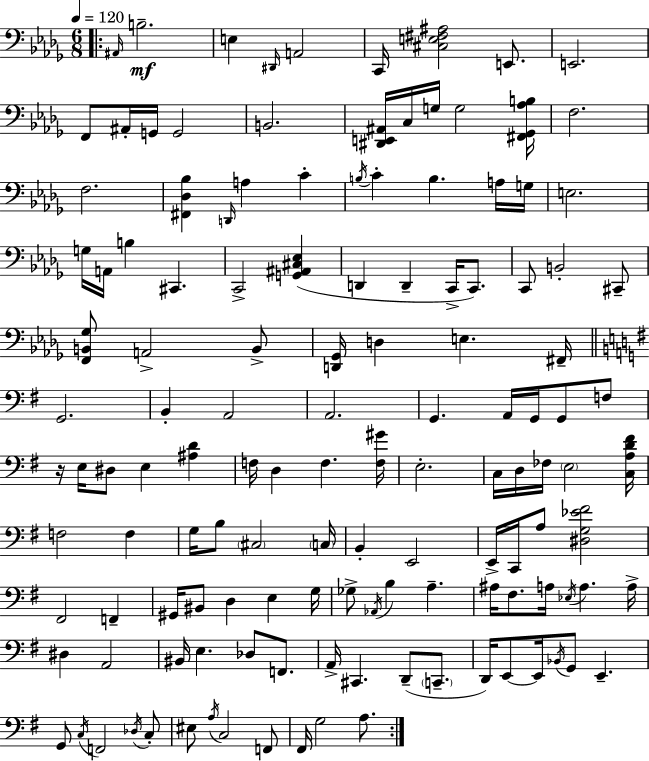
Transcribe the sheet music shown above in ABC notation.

X:1
T:
M:6/8
L:1/8
Q:1/4=120
K:Bbm clef=bass
|: {^A,,/2} !mf!!tenuto!=B,6 | =E,2 {^D,,/2} =A,,4 | C,,/2 [^C,=E,^F,^A,]4 =E,,3/2 | =E,,6 |
F,, .^A,,/2 =G,,/2 =G,,4 | =B,,6 | [^D,,=E,,^A,,]/2 C,/2 =G,/2 =G,4 [^F,,_G,,_A,=B,]/2 | F,6 |
F,6 | [^F,,D,B,]2 {=D,,/2} =A,2 .C2 | {/=B,/2} .C2 =B,3 =A,/2 =G,/2 | =E,6 |
=G,/2 =A,,/2 =B,2 ^C,,3 | !accent!C,,4 ([=G,,^A,,^C,E,]2 | =D,,2 !tenuto!=D,,2 !accent!C,,/2 C,,3/2) | C,, .=B,,4 !tenuto!^C,, |
[F,,=B,,G,] !accent!=A,,4 !accent!=B,, | [=D,,G,,]/2 =D,2 =E,3 !tenuto!^F,,/2 ||
K:G clef=bass
G,,6 | .B,,2 A,,4 | A,,6 | G,,3 A,,/2 G,,/2 G,, =F, |
z/2 E,/2 ^D, E,2 [^A,=D]2 | =F,/2 D,2 =F,3 [=F,^G]/2 | .E,6 | C,/2 D,/2 _F,/2 E,4 [C,A,D^F]/2 |
=F,4 =F,2 | G,/2 B, ^C,4 =C,/2 | .B,,2 E,,4 | !accent!E,,/2 C,,/2 A, [^D,G,_EF]4 |
F,,4 !tenuto!=F,,2 | ^G,,/2 ^B,, D,2 E,2 =G,/2 | !accent!_G, {/_A,,/2} B,2 !tenuto!=A,3 | ^A,/2 F,3/2 =A,/2 {/_E,/2} =A,3 !accent!=A,/2 |
^D,2 A,,4 | ^B,,/2 E,3 _D, =F,,3/2 | !accent!A,,/2 ^C,,3 (!tenuto!D,, !tenuto!=C,,3/2 | D,,/2) E,,- E,,/2 {/_B,,/2} G,, !tenuto!E,,3 |
G,, {/C,/2} =F,,4 {/_D,/2} .C, | ^E, {/A,/2} C,4 =F,, | F,,/2 G,4 A,3/2 :|